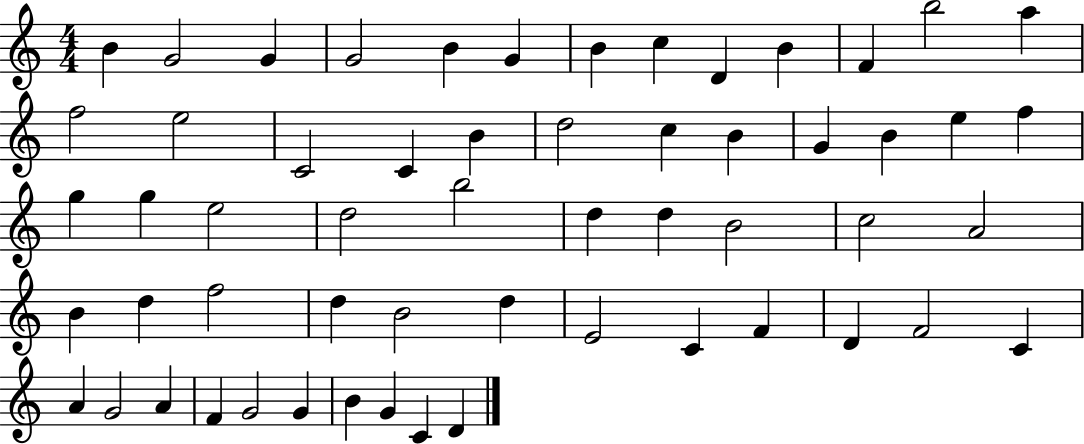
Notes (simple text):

B4/q G4/h G4/q G4/h B4/q G4/q B4/q C5/q D4/q B4/q F4/q B5/h A5/q F5/h E5/h C4/h C4/q B4/q D5/h C5/q B4/q G4/q B4/q E5/q F5/q G5/q G5/q E5/h D5/h B5/h D5/q D5/q B4/h C5/h A4/h B4/q D5/q F5/h D5/q B4/h D5/q E4/h C4/q F4/q D4/q F4/h C4/q A4/q G4/h A4/q F4/q G4/h G4/q B4/q G4/q C4/q D4/q